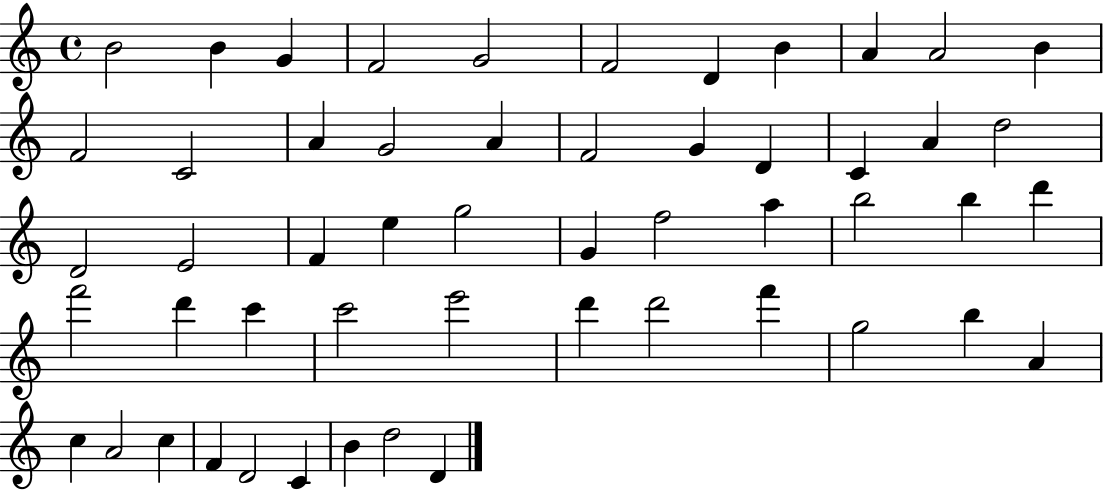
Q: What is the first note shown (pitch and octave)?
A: B4